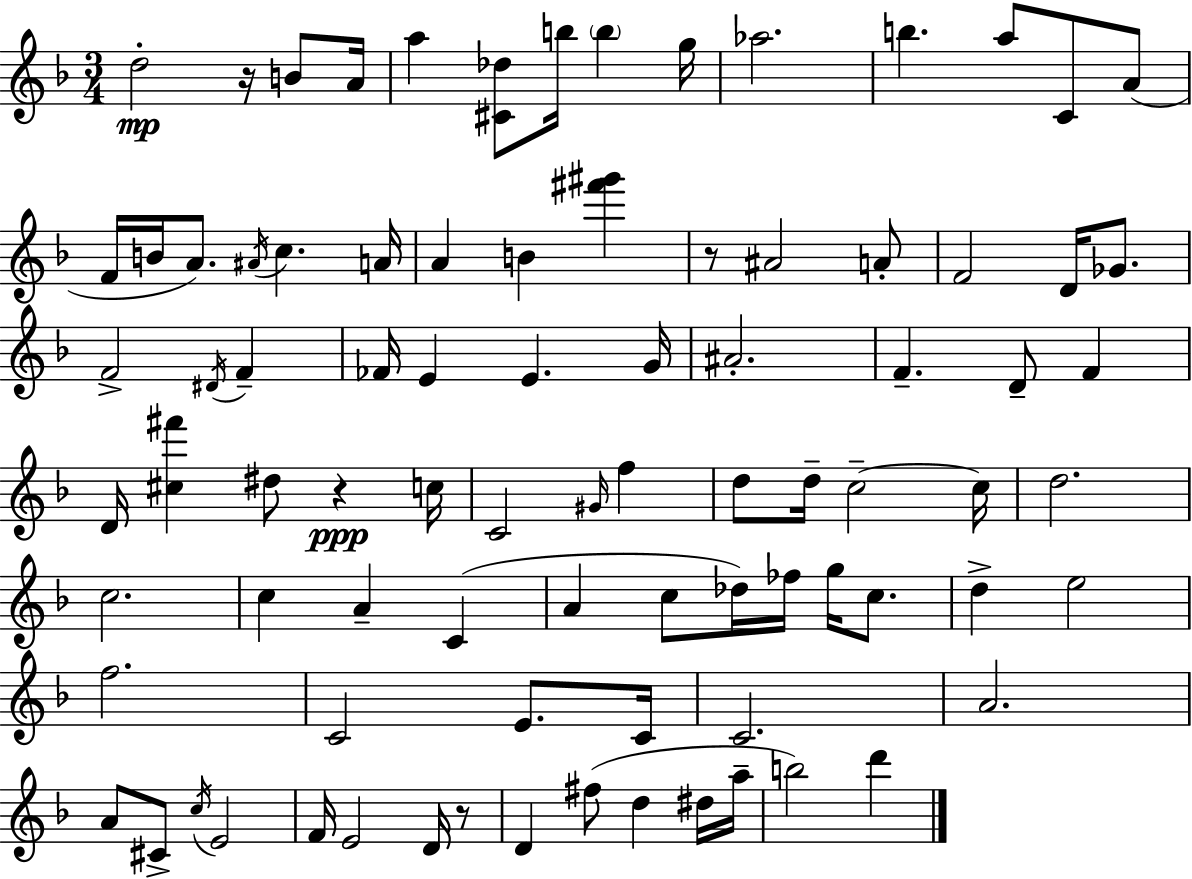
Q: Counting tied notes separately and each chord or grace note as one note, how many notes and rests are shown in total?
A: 86